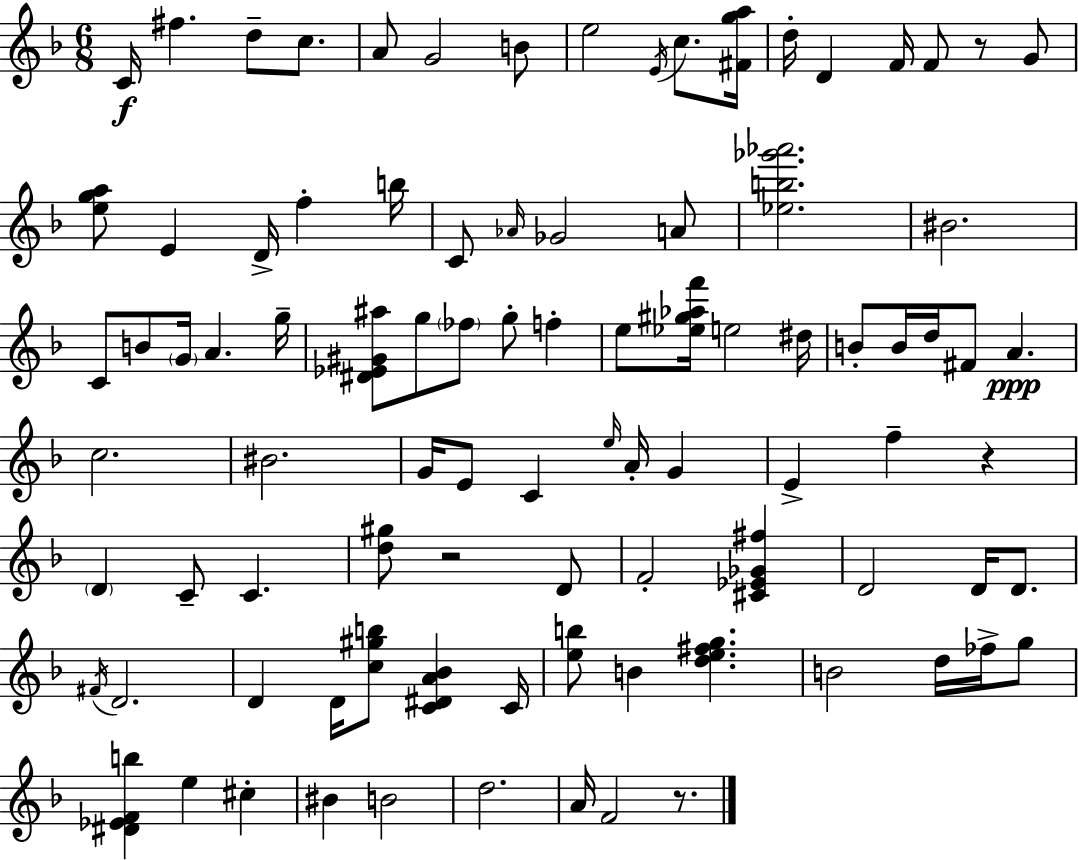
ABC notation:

X:1
T:
M:6/8
L:1/8
K:F
!f!C/2 ^f3 !tenuto!d c3/2 | A G4 =B | e4 {/E/2} c3/2 [^Fga]/2 | .d/2 D2 F/2 F z G |
[ega] E2 !accent!D/2 .f2 =b/2 | C {_A/2} _G4 =A | [_e=b_g'_a']6 | ^B6 |
C =B G/2 A3 !tenuto!g/2 | [^D_E^G^a] =g _f .=g .=f2 | e [_e^g_af']/2 =e4 ^d/2 | .=B =B/2 d/2 ^F !ppp!A3 |
c6 | ^B6 | G/2 E C2 {e/2} .A/2 G2 | !accent!E2 !tenuto!f2 z2 |
D2 !tenuto!C C3 | [d^g] z4 D | .F4 [^C_E_G^f]2 | D4 D/2 D3/2 |
{/^F/2} D6 | D2 D/2 [c^g=b] [C^DA_B]2 C/2 | [e=b] =B2 [de^fg]3 | =B4 d/2 !accent!_f/2 g |
[^D_EF=b]2 =e2 .^c2 | ^B2 =B4 | d6 | A/2 F4 z3/2 |]